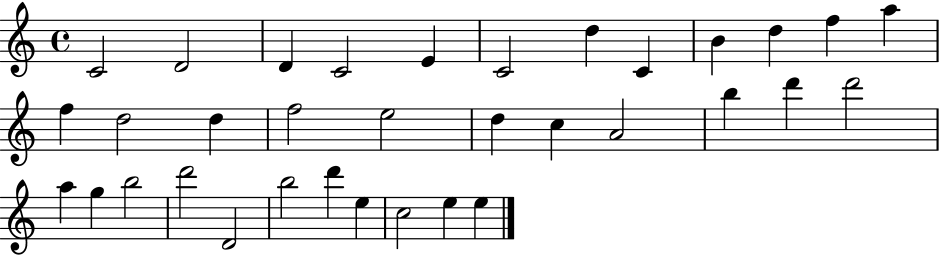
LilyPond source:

{
  \clef treble
  \time 4/4
  \defaultTimeSignature
  \key c \major
  c'2 d'2 | d'4 c'2 e'4 | c'2 d''4 c'4 | b'4 d''4 f''4 a''4 | \break f''4 d''2 d''4 | f''2 e''2 | d''4 c''4 a'2 | b''4 d'''4 d'''2 | \break a''4 g''4 b''2 | d'''2 d'2 | b''2 d'''4 e''4 | c''2 e''4 e''4 | \break \bar "|."
}